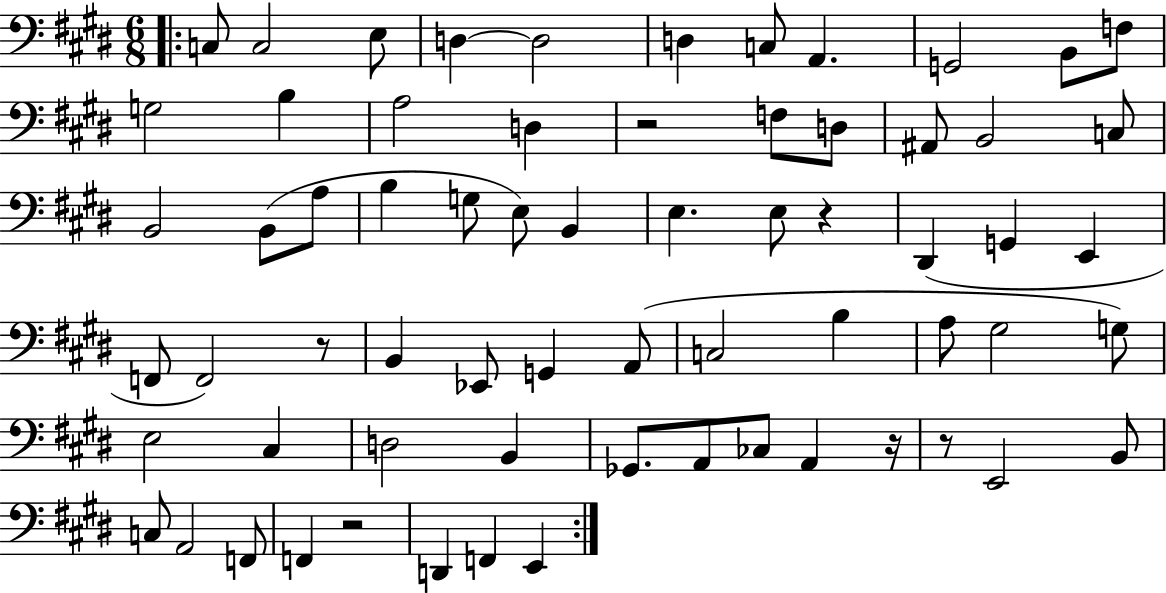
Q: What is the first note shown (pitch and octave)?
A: C3